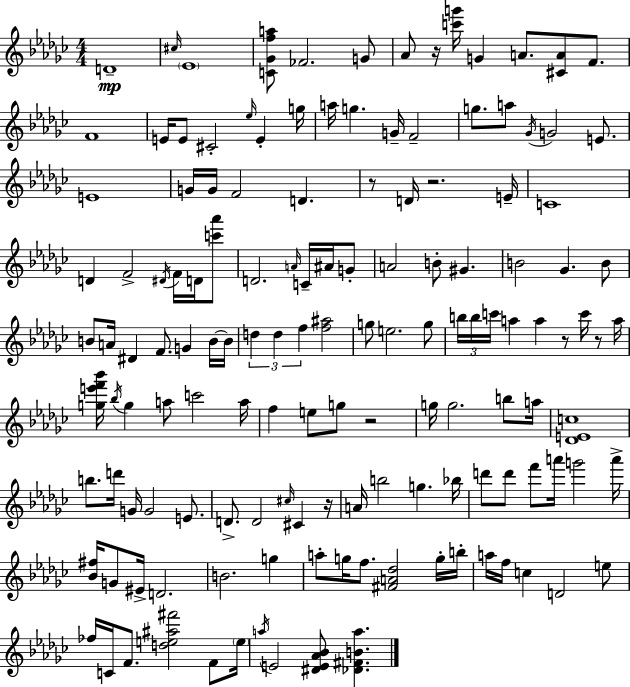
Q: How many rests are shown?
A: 7